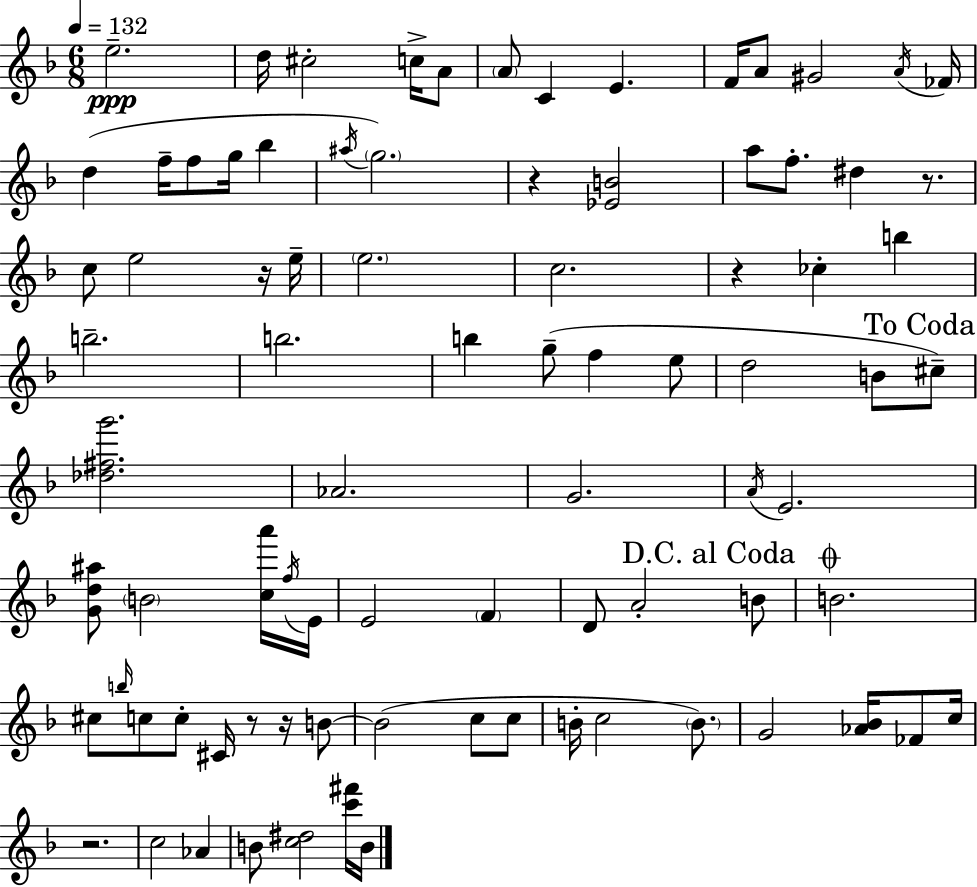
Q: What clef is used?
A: treble